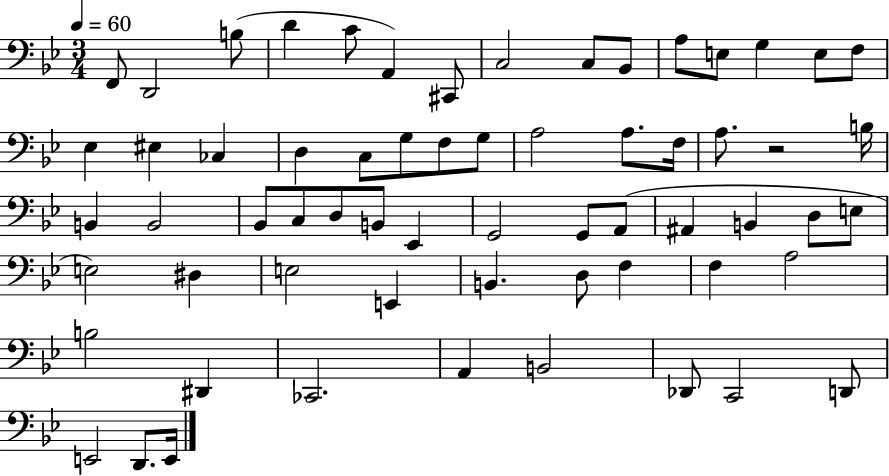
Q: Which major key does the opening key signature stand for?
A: Bb major